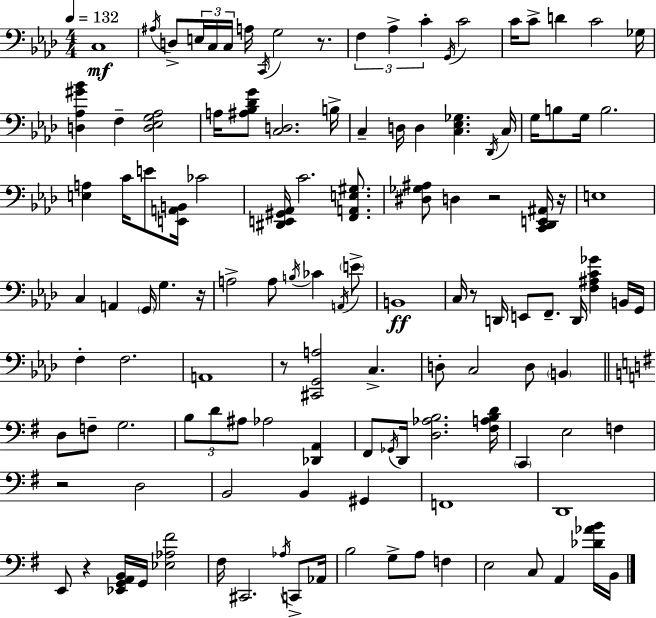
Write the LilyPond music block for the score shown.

{
  \clef bass
  \numericTimeSignature
  \time 4/4
  \key aes \major
  \tempo 4 = 132
  c1\mf | \acciaccatura { ais16 } d8-> \tuplet 3/2 { e16 c16 c16 } a16 \acciaccatura { c,16 } g2 r8. | \tuplet 3/2 { f4 aes4-> c'4-. } \acciaccatura { g,16 } c'2 | c'16 c'8-> d'4 c'2 ges16 | \break <d aes gis' bes'>4 f4-- <d ees g aes>2 | a16 <ais bes des' g'>8 <c d>2. b16-> | c4-- d16 d4 <c ees ges>4. \acciaccatura { des,16 } c16 | g16 b8 g16 b2. | \break <e a>4 c'16 e'8 <e, a, b,>16 ces'2 | <dis, e, gis, aes,>16 c'2. <f, a, e gis>8. | <dis ges ais>8 d4 r2 <c, des, e, ais,>16 r16 | e1 | \break c4 a,4 \parenthesize g,16 g4. r16 | a2-> a8 \acciaccatura { b16 } ces'4 \acciaccatura { a,16 } \parenthesize e'8-> | b,1\ff | c16 r8 d,16 e,8 f,8.-- d,16 <f ais c' ges'>4 b,16 g,16 | \break f4-. f2. | a,1 | r8 <cis, g, a>2 c4.-> | d8-. c2 d8 \parenthesize b,4 | \break \bar "||" \break \key g \major d8 f8-- g2. | \tuplet 3/2 { b8 d'8 ais8 } aes2 <des, a,>4 | fis,8 \acciaccatura { ges,16 } d,16 <d aes b>2. <fis a b d'>16 | \parenthesize c,4 e2 f4 | \break r2 d2 | b,2 b,4 gis,4 | f,1 | d,1 | \break e,8 r4 <ees, g, a, b,>16 g,16 <ees aes fis'>2 | fis16 cis,2. \acciaccatura { aes16 } c,8-> aes,16 | b2 g8-> a8 f4 | e2 c8 a,4 <des' aes' b'>16 b,16 | \break \bar "|."
}